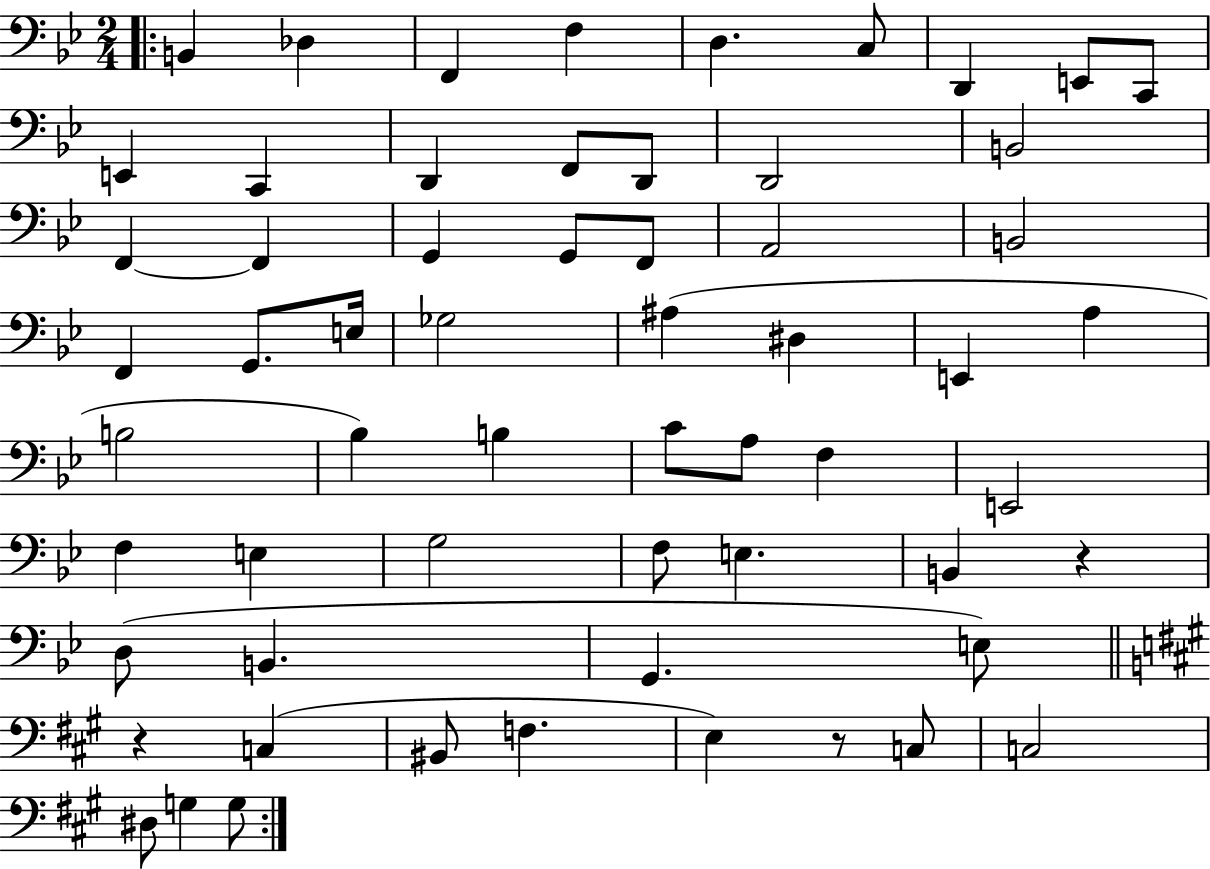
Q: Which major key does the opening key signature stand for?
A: Bb major